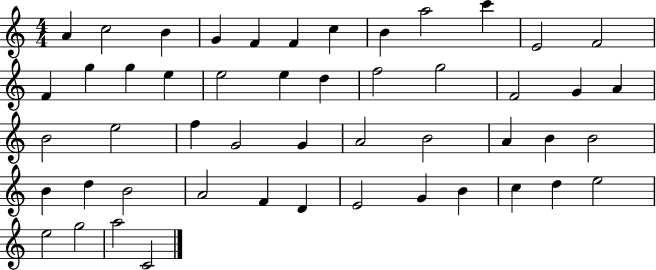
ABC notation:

X:1
T:
M:4/4
L:1/8
K:C
A2 c4 B2 | G2 F2 F2 c2 | B2 a4 c'2 | E4 F4 |
F2 g2 g2 e2 | e4 e2 d2 | f4 g4 | F4 G2 A2 |
B4 e4 | f2 G4 G2 | A4 B4 | A2 B2 B4 |
B2 d2 B4 | A4 F2 D2 | E4 G2 B2 | c2 d2 e4 |
e4 g4 | a4 C4 |]